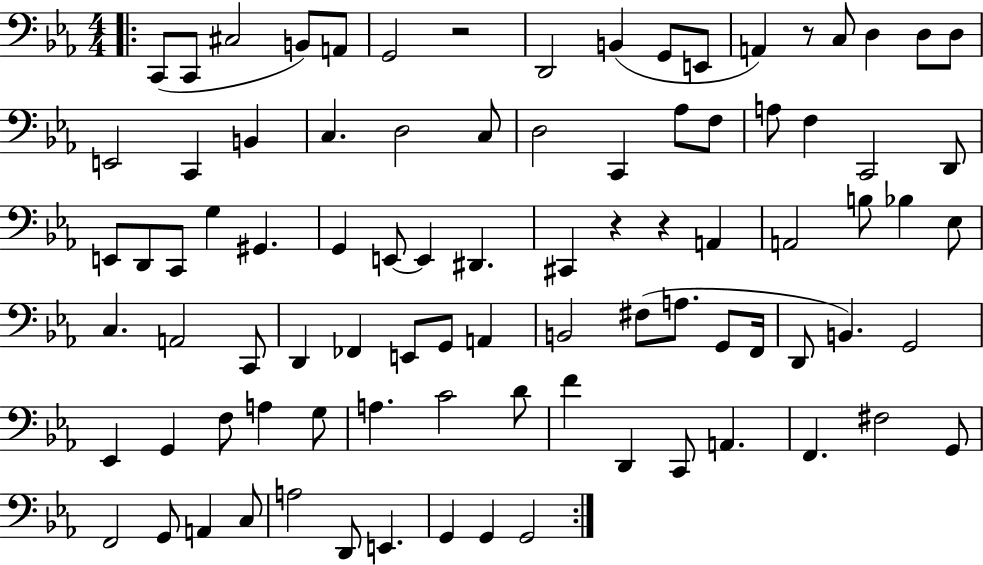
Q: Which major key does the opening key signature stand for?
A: Eb major